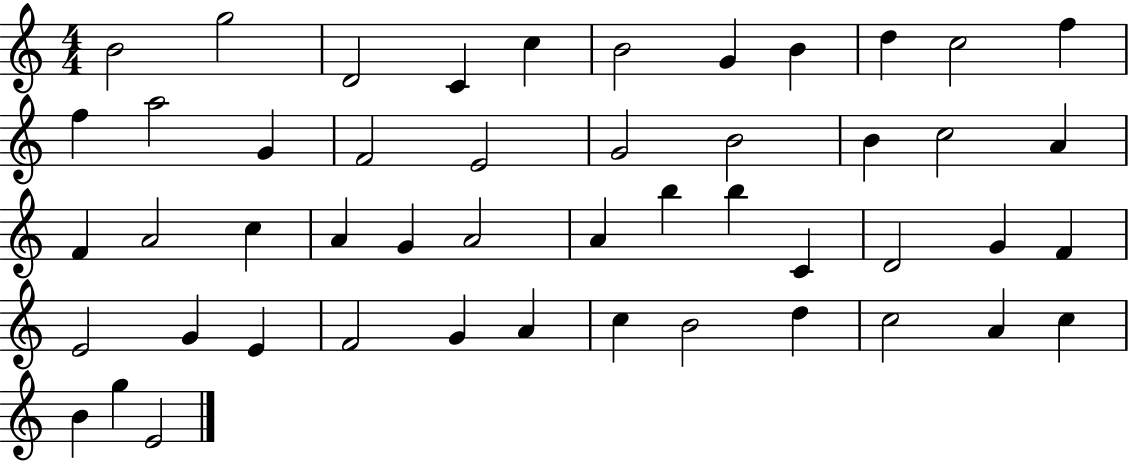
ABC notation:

X:1
T:
M:4/4
L:1/8
K:C
B4 g4 | D4 C2 c2 | B4 G2 B2 | d2 c4 f2 |
f2 a4 G2 | F4 E4 | G4 B4 | B2 c4 A2 |
F2 A4 c2 | A2 G2 A4 | A2 b2 b2 C2 | D4 G2 F2 |
E4 G2 E2 | F4 G2 A2 | c2 B4 d2 | c4 A2 c2 |
B2 g2 E4 |]